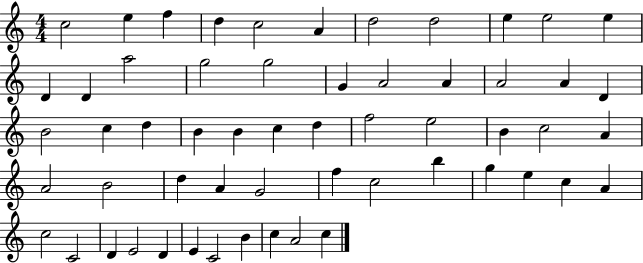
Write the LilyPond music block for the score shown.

{
  \clef treble
  \numericTimeSignature
  \time 4/4
  \key c \major
  c''2 e''4 f''4 | d''4 c''2 a'4 | d''2 d''2 | e''4 e''2 e''4 | \break d'4 d'4 a''2 | g''2 g''2 | g'4 a'2 a'4 | a'2 a'4 d'4 | \break b'2 c''4 d''4 | b'4 b'4 c''4 d''4 | f''2 e''2 | b'4 c''2 a'4 | \break a'2 b'2 | d''4 a'4 g'2 | f''4 c''2 b''4 | g''4 e''4 c''4 a'4 | \break c''2 c'2 | d'4 e'2 d'4 | e'4 c'2 b'4 | c''4 a'2 c''4 | \break \bar "|."
}